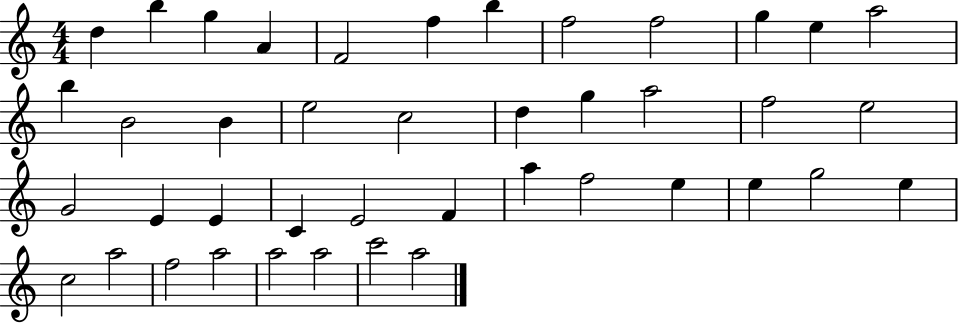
D5/q B5/q G5/q A4/q F4/h F5/q B5/q F5/h F5/h G5/q E5/q A5/h B5/q B4/h B4/q E5/h C5/h D5/q G5/q A5/h F5/h E5/h G4/h E4/q E4/q C4/q E4/h F4/q A5/q F5/h E5/q E5/q G5/h E5/q C5/h A5/h F5/h A5/h A5/h A5/h C6/h A5/h